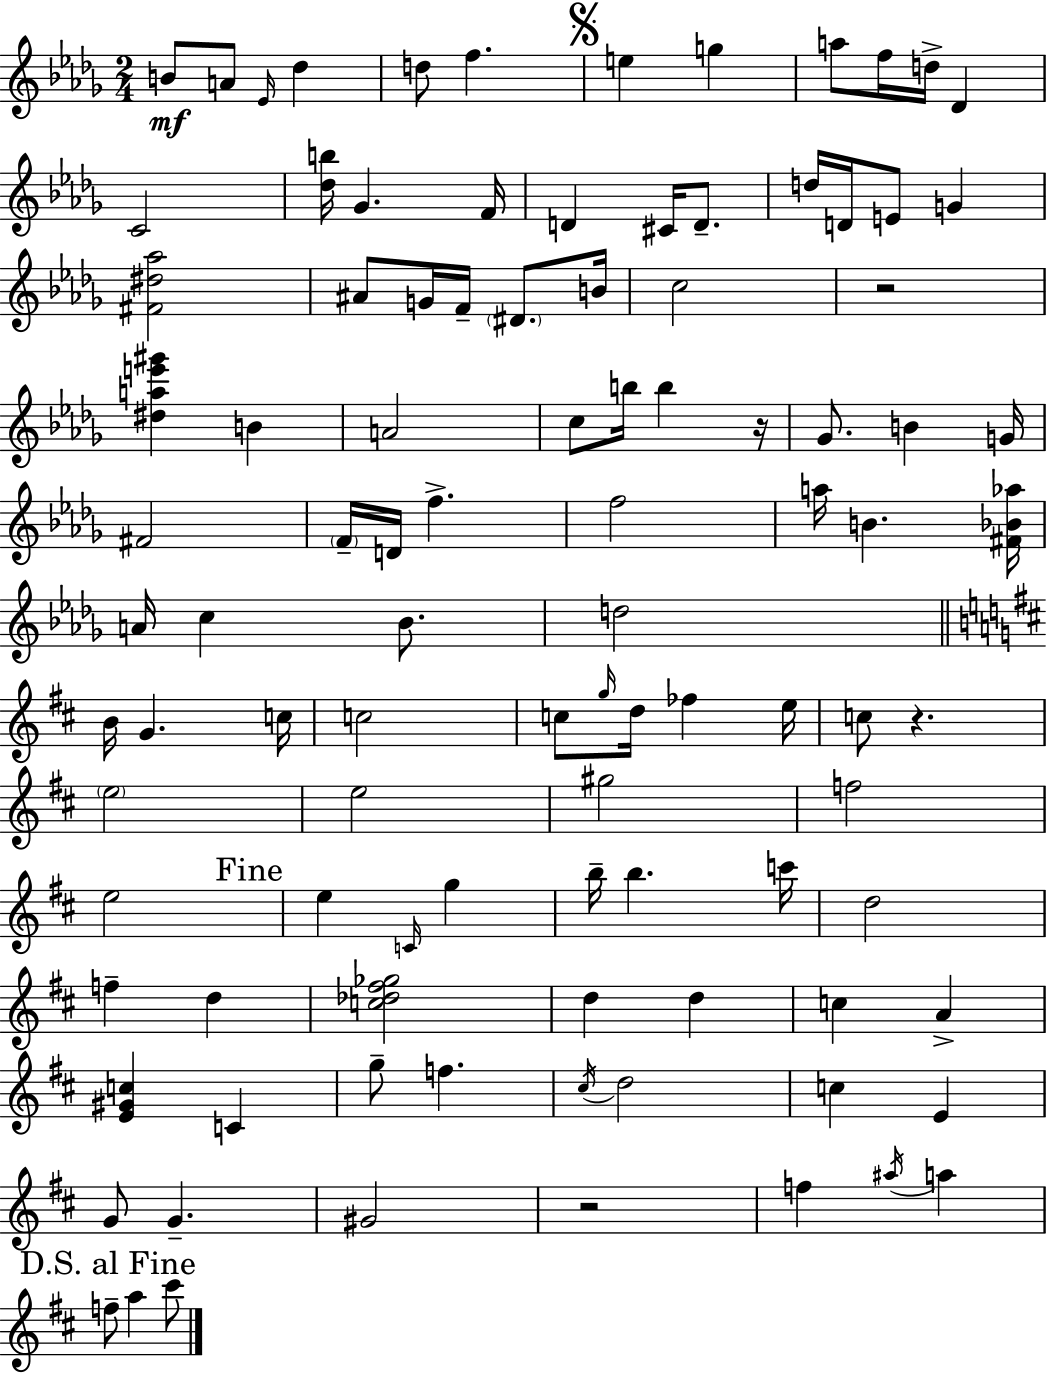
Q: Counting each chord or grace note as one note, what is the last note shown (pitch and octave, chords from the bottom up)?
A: C#6